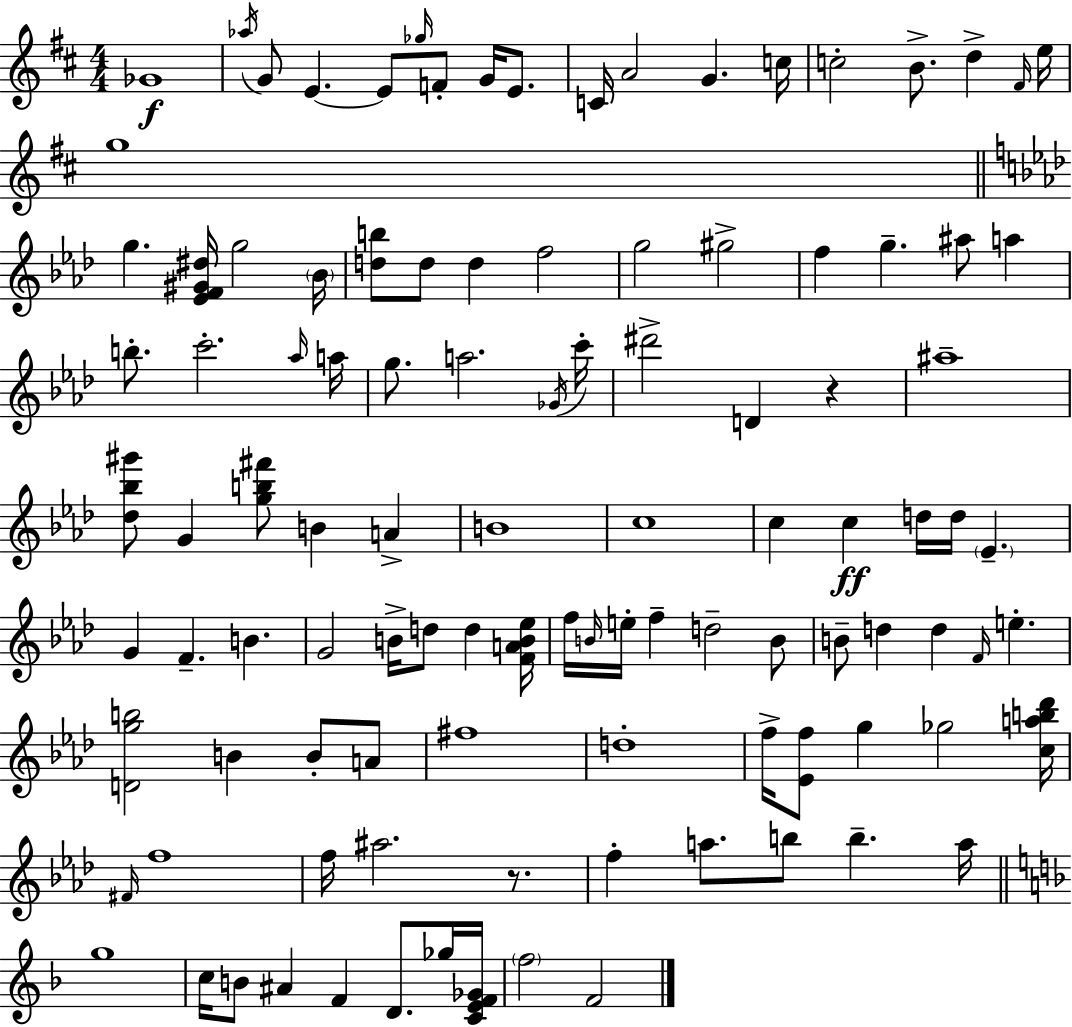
{
  \clef treble
  \numericTimeSignature
  \time 4/4
  \key d \major
  ges'1\f | \acciaccatura { aes''16 } g'8 e'4.~ e'8 \grace { ges''16 } f'8-. g'16 e'8. | c'16 a'2 g'4. c''16 | c''2-. b'8.-> d''4-> \grace { fis'16 } e''16 | \break g''1 | \bar "||" \break \key aes \major g''4. <ees' f' gis' dis''>16 g''2 \parenthesize bes'16 | <d'' b''>8 d''8 d''4 f''2 | g''2 gis''2-> | f''4 g''4.-- ais''8 a''4 | \break b''8.-. c'''2.-. \grace { aes''16 } a''16 | g''8. a''2. \acciaccatura { ges'16 } c'''16-. | dis'''2-> d'4 r4 | ais''1-- | \break <des'' bes'' gis'''>8 g'4 <g'' b'' fis'''>8 b'4 a'4-> | b'1 | c''1 | c''4 c''4\ff d''16 d''16 \parenthesize ees'4.-- | \break g'4 f'4.-- b'4. | g'2 b'16-> d''8 d''4 <f' a' b' ees''>16 | f''16 \grace { b'16 } e''16-. f''4-- d''2-- b'8 | b'8-- d''4 d''4 \grace { f'16 } e''4.-. | \break <d' g'' b''>2 b'4 b'8-. a'8 | fis''1 | d''1-. | f''16-> <ees' f''>8 g''4 ges''2 <c'' a'' b'' des'''>16 | \break \grace { fis'16 } f''1 | f''16 ais''2. r8. | f''4-. a''8. b''8 b''4.-- a''16 | \bar "||" \break \key d \minor g''1 | c''16 b'8 ais'4 f'4 d'8. ges''16 <c' e' f' ges'>16 | \parenthesize f''2 f'2 | \bar "|."
}